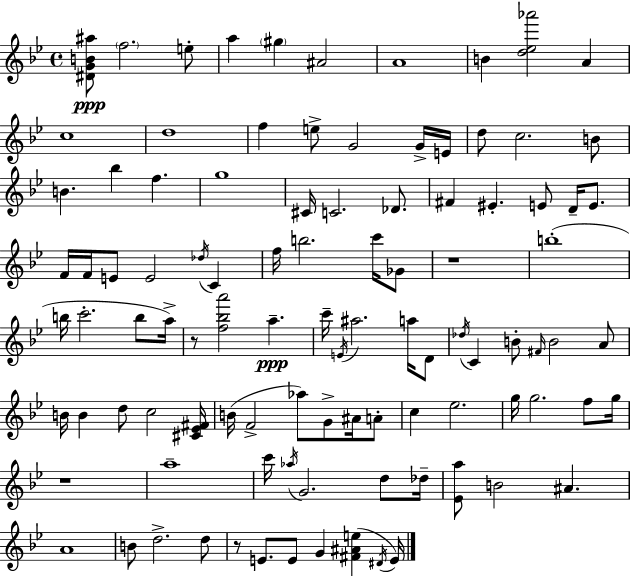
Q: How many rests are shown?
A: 4